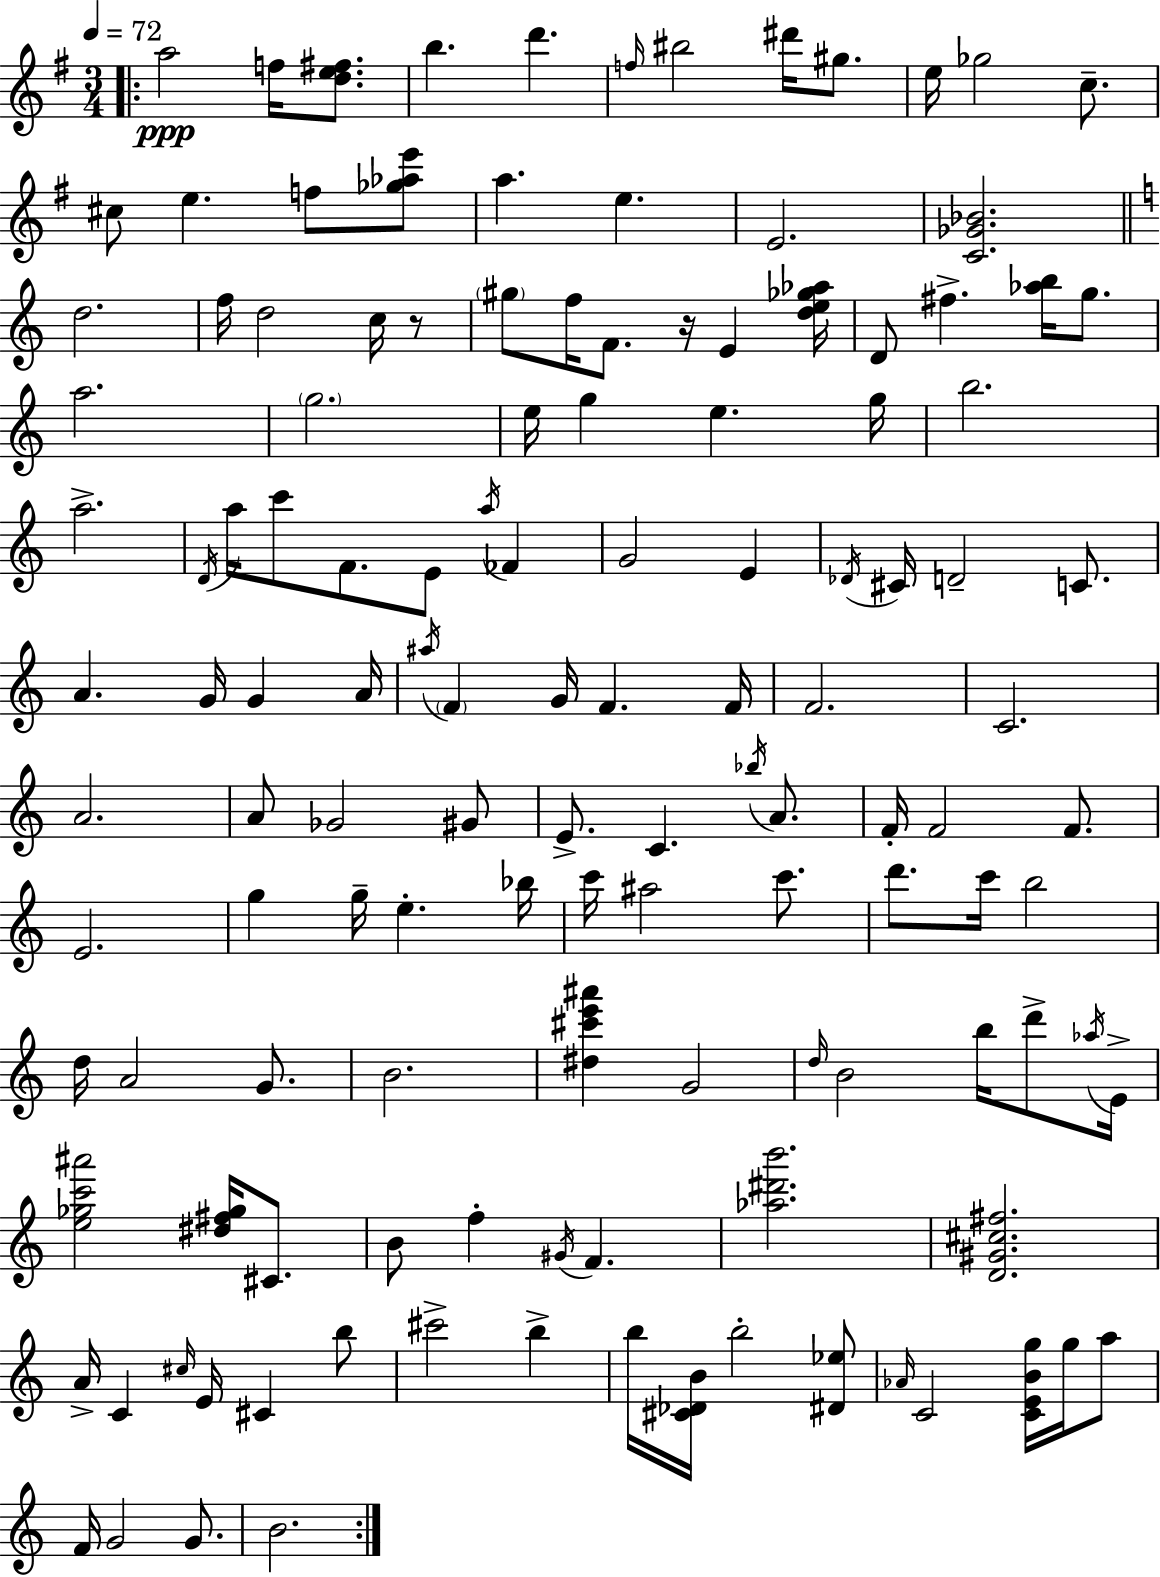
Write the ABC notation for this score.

X:1
T:
M:3/4
L:1/8
Q:1/4=72
K:G
|: !ppp!a4 =f/2 [de^f]3/2 | b3 d'3 | {=f/2} ^b4 ^d'/2 ^g3/2 | e/2 _g4 !tenuto!c3/2 |
^c e3 =f [_g_ae'] | a3 e3 | E6 | [C_G_B]6 ||
K:C
d6 | f/2 d4 c/2 z | ^g f/2 F3/2 z/2 E2 [de_g_a]/2 | D !accent!^f3 [_ab]/2 g3/2 |
a6 | g6 | e/2 g2 e3 g/2 | b6 |
!accent!a6 | {/D/2} a/2 c' F3/2 E {/a/2} _F2 | G4 E2 | {/_D/2} ^C/2 !tenuto!=D4 =C3/2 |
A3 G/2 G2 A/2 | {/^a/2} F2 G/2 F3 F/2 | F6 | C6 |
A6 | A _G4 ^G | !accent!E3/2 C3 {/_b/2} A3/2 | .F/2 F4 F3/2 |
E6 | g2 !tenuto!g/2 .e3 _b/2 | c'/2 ^a4 c'3/2 | d'3/2 c'/2 b4 |
d/2 A4 G3/2 | B6 | [^d^c'e'^a']2 G4 | {d/2} B4 b/2 !accent!d' {/_a/2} !accent!E/2 |
[e_gc'^a']4 [^d^f_g]/2 ^C3/2 | B .f2 {/^G/2} F3 | [_a^d'b']6 | [D^G^c^f]6 |
!accent!A/2 C2 {^c/2} E/2 ^C2 b | !accent!^c'4 !accent!b2 | b/2 [^C_DB]/2 .b4 [^D_e] | {_A/2} C4 [CEBg]/2 g/2 =a |
F/2 G4 G3/2 | B6 :|